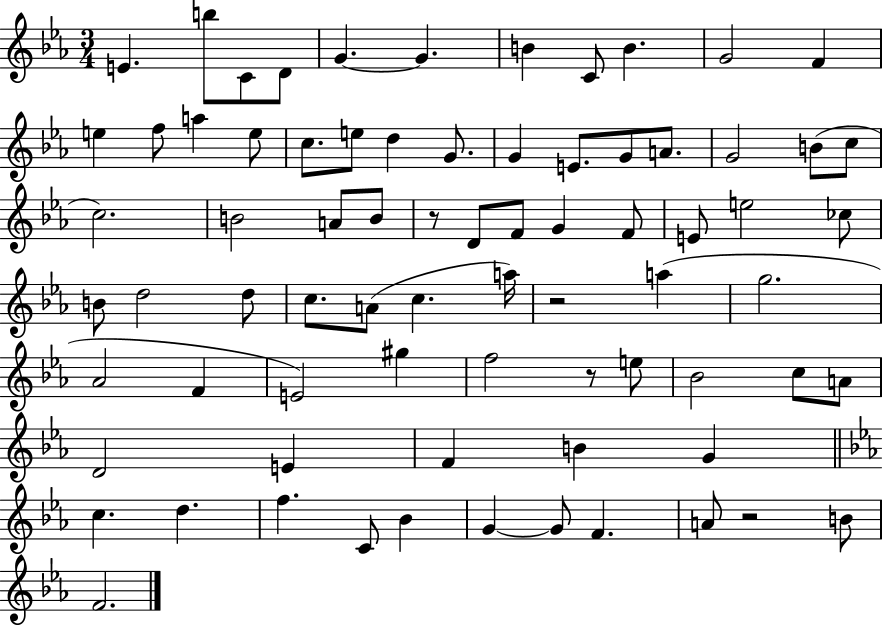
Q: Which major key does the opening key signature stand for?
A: Eb major